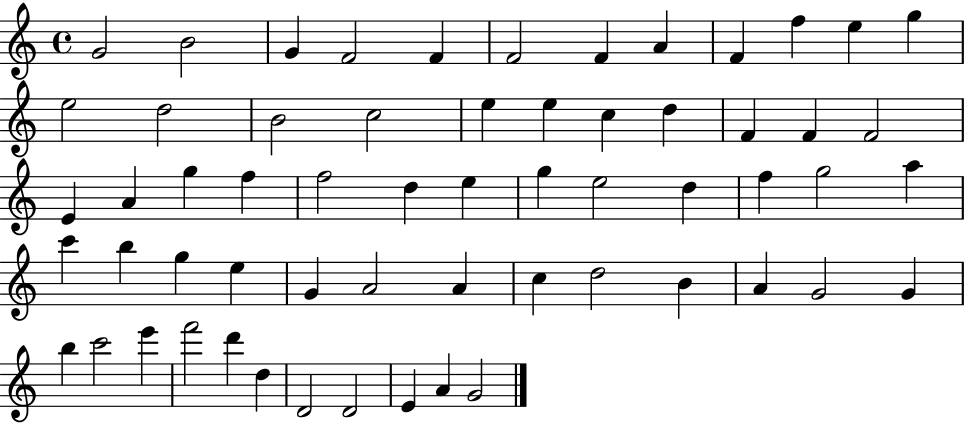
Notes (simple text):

G4/h B4/h G4/q F4/h F4/q F4/h F4/q A4/q F4/q F5/q E5/q G5/q E5/h D5/h B4/h C5/h E5/q E5/q C5/q D5/q F4/q F4/q F4/h E4/q A4/q G5/q F5/q F5/h D5/q E5/q G5/q E5/h D5/q F5/q G5/h A5/q C6/q B5/q G5/q E5/q G4/q A4/h A4/q C5/q D5/h B4/q A4/q G4/h G4/q B5/q C6/h E6/q F6/h D6/q D5/q D4/h D4/h E4/q A4/q G4/h